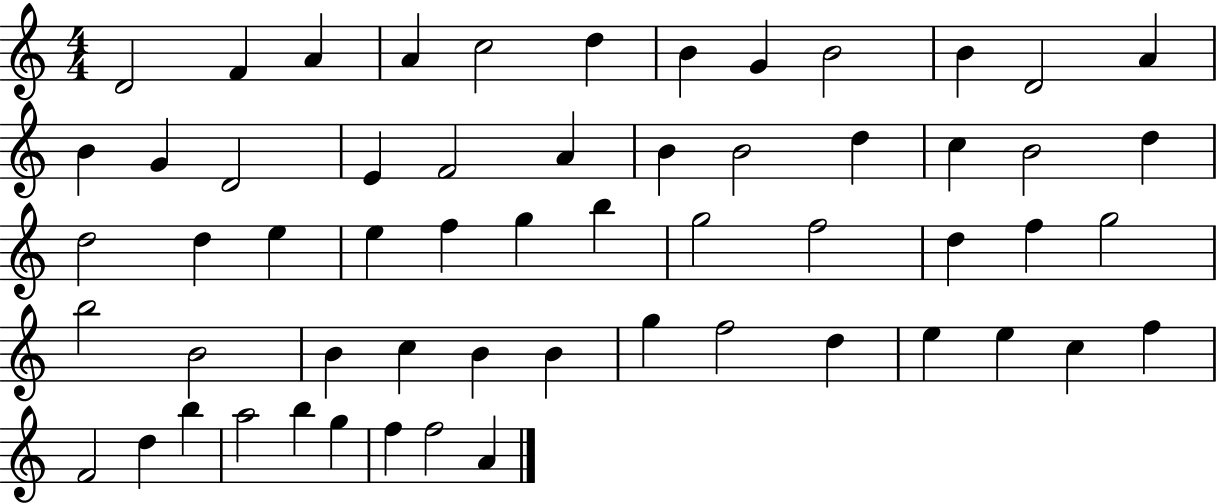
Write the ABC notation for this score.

X:1
T:
M:4/4
L:1/8
K:C
D4 F2 A2 | A2 c4 d2 | B2 G2 B4 | B2 D4 A2 |
B2 G2 D4 | E2 F4 A2 | B2 B4 d2 | c2 B4 d2 |
d4 d2 e2 | e2 f2 g2 b2 | g4 f4 | d2 f2 g4 |
b4 B4 | B2 c2 B2 B2 | g2 f4 d2 | e2 e2 c2 f2 |
F4 d2 b2 | a4 b2 g2 | f2 f4 A2 |]